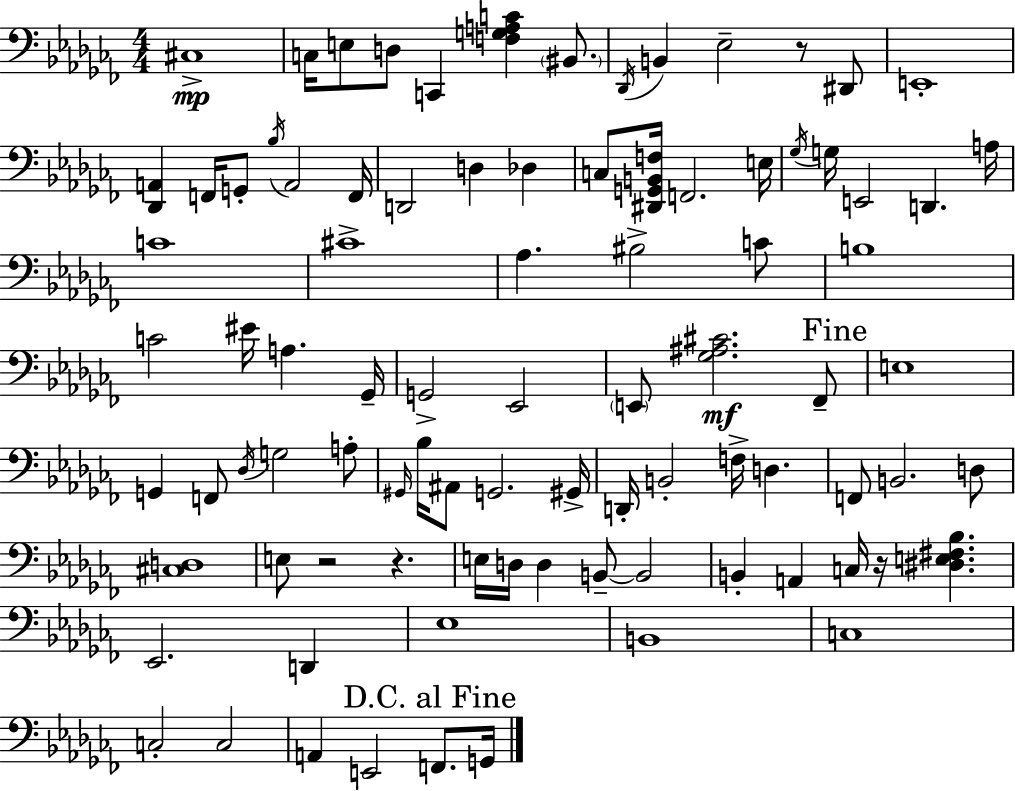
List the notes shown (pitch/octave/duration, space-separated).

C#3/w C3/s E3/e D3/e C2/q [F3,G3,A3,C4]/q B#2/e. {Db2/s} B2/q Eb3/h R/e D#2/e E2/w [Db2,A2]/q F2/s G2/e {Bb3/s} A2/h F2/s D2/h D3/q Db3/q C3/e [D#2,G2,B2,F3]/s F2/h. E3/s {Gb3/s} G3/s E2/h D2/q. A3/s C4/w C#4/w Ab3/q. B#3/h C4/e B3/w C4/h E#4/s A3/q. Gb2/s G2/h Eb2/h E2/e [Gb3,A#3,C#4]/h. Fb2/e E3/w G2/q F2/e {Db3/s} G3/h A3/e {G#2/s} Bb3/s A#2/e G2/h. G#2/s D2/s B2/h F3/s D3/q. F2/e B2/h. D3/e [C#3,D3]/w E3/e R/h R/q. E3/s D3/s D3/q B2/e B2/h B2/q A2/q C3/s R/s [D#3,E3,F#3,Bb3]/q. Eb2/h. D2/q Eb3/w B2/w C3/w C3/h C3/h A2/q E2/h F2/e. G2/s